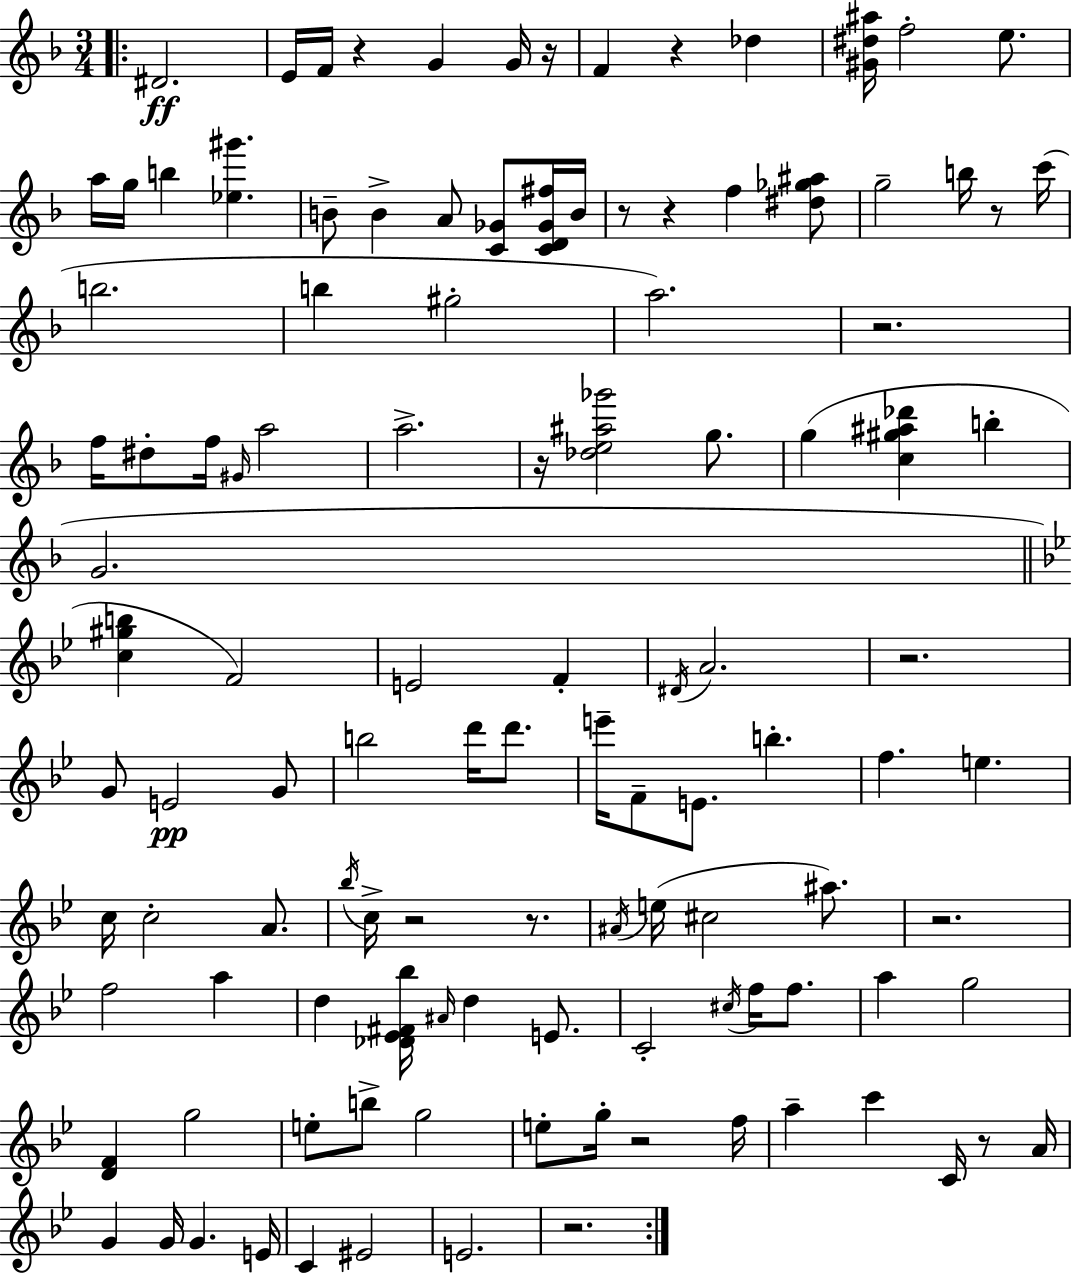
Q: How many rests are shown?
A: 15